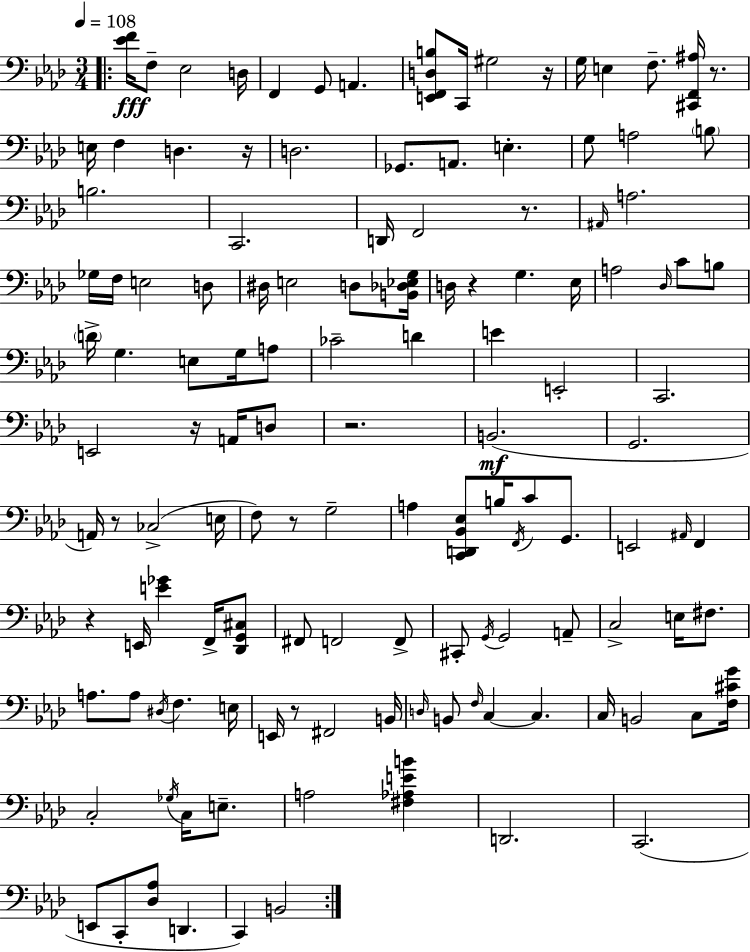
X:1
T:
M:3/4
L:1/8
Q:1/4=108
K:Fm clef=bass
|: !fff![EF]/2 !tenuto!F, E,4 =D,/2 | F,,2 G,, =A,,3 | [=E,,F,,=D,=B,] C,,/2 ^G,4 z/2 | G,/2 =E,2 !tenuto!F,3/2 [^C,,F,,^A,]/2 z3/2 |
=E,/2 F,2 =D,3 z/2 | =D,6 | _G,,3/2 =A,,3/2 .=E,3 | G, =A,4 =B, |
=B,6 | C,,6 | =D,,/2 F,,4 z3/2 | {^A,,/2} =A,6 |
_G,/2 F,/2 =E,4 =D, | ^D,/2 =E,4 =D, [=B,,_D,_E,G,]/2 | =D,/2 z2 G,3 E,/2 | =A,4 {D,/2} C =B, |
!accent!=D/2 G,3 =E, G,/2 =A, | !tenuto!_C4 =D2 | =E2 .=E,,4 | C,,6 |
=E,,4 z/2 =A,,/2 =D, | z6 | (!mf!=B,,6 | G,,6 |
=A,,/2) z (!accent!_C,4 =E,/2 | F,) z !tenuto!G,4 | =A,2 [C,,=D,,B,,E,] =B,/2 {/F,,/2} C G,,3/2 | =E,,4 {^A,,/2} F,,2 |
z2 =E,,/2 [=E_G]2 !accent!F,,/2 [D,,=G,,^C,] | ^F,, =F,,4 !accent!=F,, | .^C,, {/G,,/2} G,,4 !tenuto!=A,, | !accent!C,4 =E,/2 ^F,3/2 |
=A,3/2 =A, {/^D,/2} F,3 =E,/2 | =E,,/2 z ^F,,4 =B,,/2 | {=D,/2} =B,, {F,/2} C,2- C,3 | C,/2 =B,,4 C, [F,^CG]/2 |
.C,4 {/_G,/2} C,/2 !tenuto!=E,3/2 | =A,4 [^F,_A,=E=B]2 | =D,,6 | (C,,6 |
=E,, .C,, [D,A,] =D,,3 | C,,2) =B,,4 :|